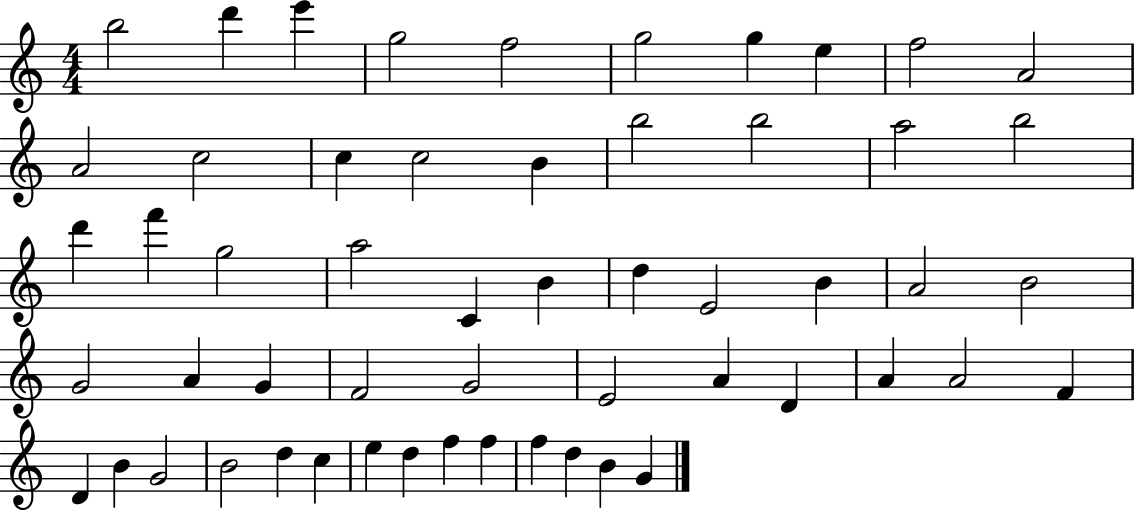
{
  \clef treble
  \numericTimeSignature
  \time 4/4
  \key c \major
  b''2 d'''4 e'''4 | g''2 f''2 | g''2 g''4 e''4 | f''2 a'2 | \break a'2 c''2 | c''4 c''2 b'4 | b''2 b''2 | a''2 b''2 | \break d'''4 f'''4 g''2 | a''2 c'4 b'4 | d''4 e'2 b'4 | a'2 b'2 | \break g'2 a'4 g'4 | f'2 g'2 | e'2 a'4 d'4 | a'4 a'2 f'4 | \break d'4 b'4 g'2 | b'2 d''4 c''4 | e''4 d''4 f''4 f''4 | f''4 d''4 b'4 g'4 | \break \bar "|."
}